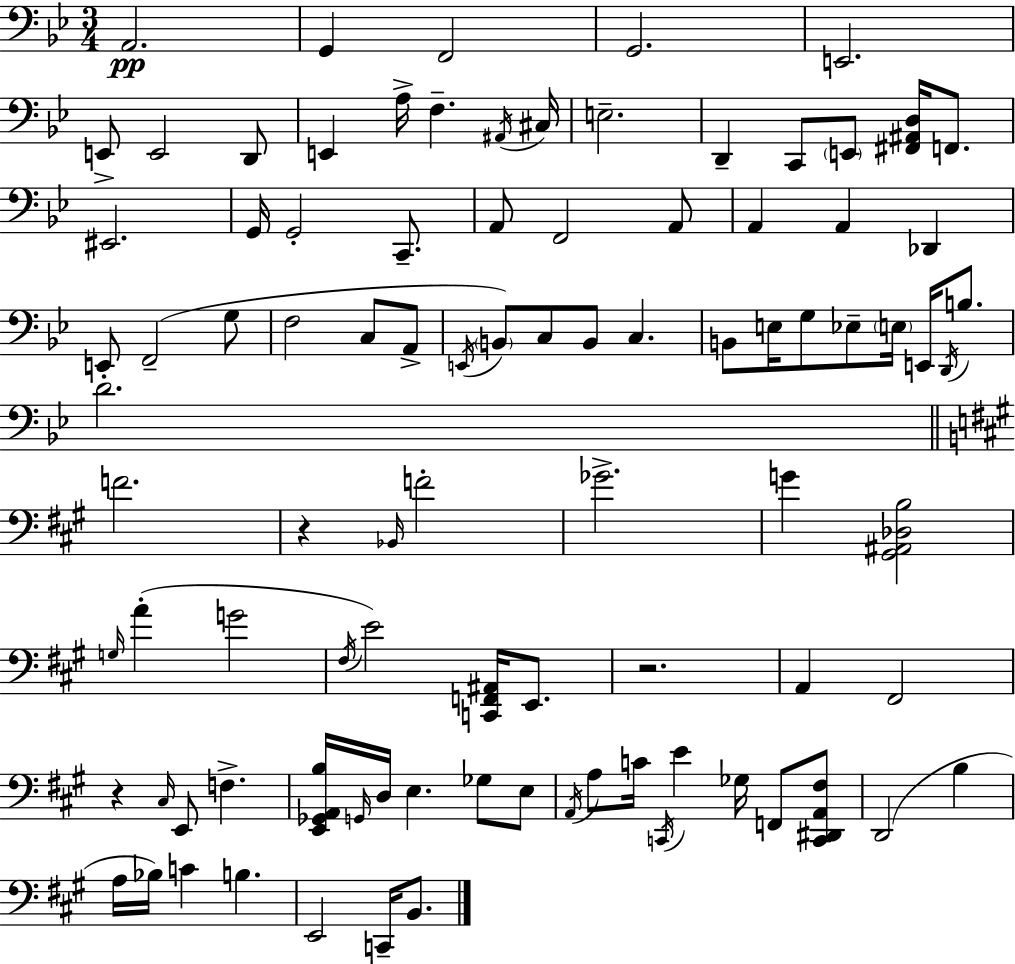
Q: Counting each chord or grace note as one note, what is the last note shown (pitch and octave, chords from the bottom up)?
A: B2